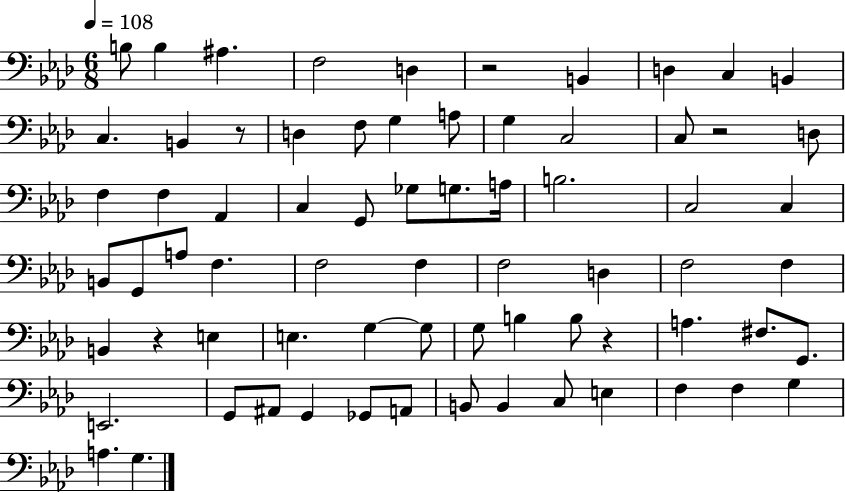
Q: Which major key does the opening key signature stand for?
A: Ab major